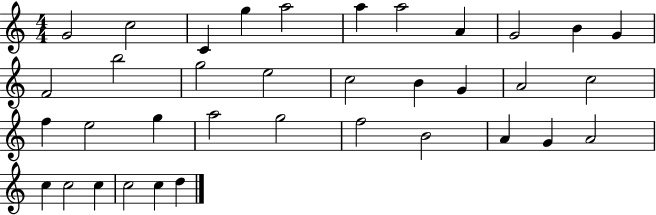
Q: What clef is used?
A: treble